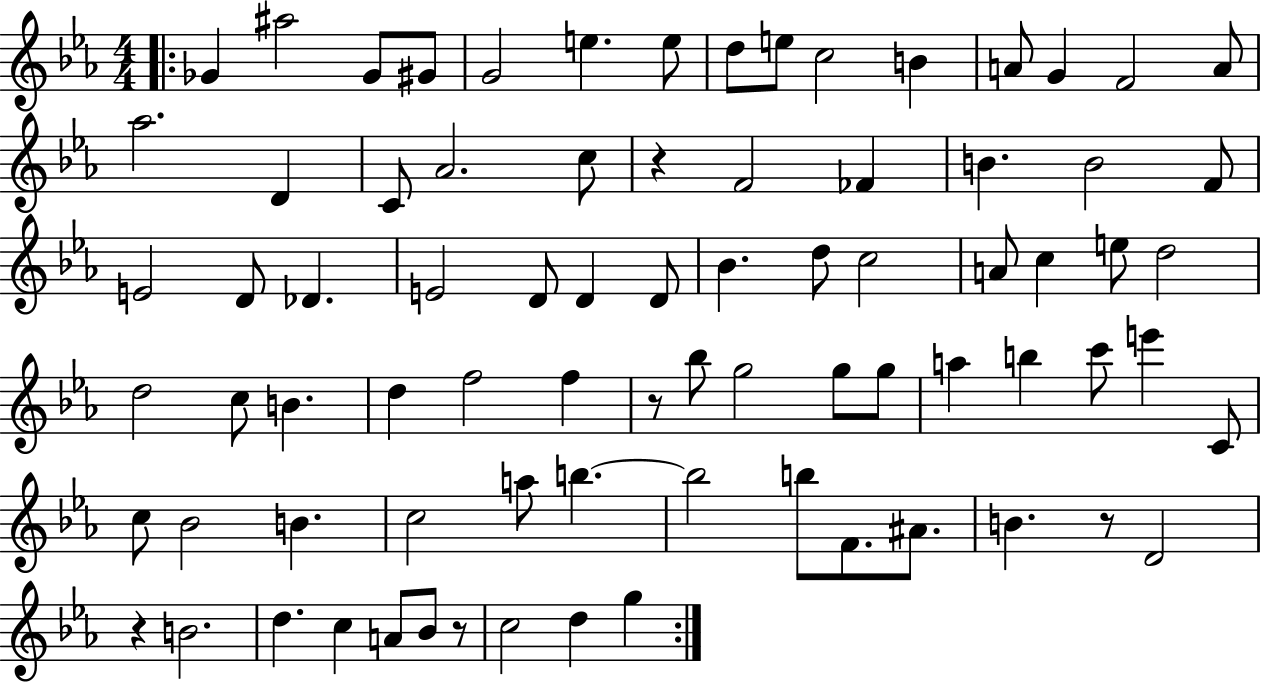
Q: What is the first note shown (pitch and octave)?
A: Gb4